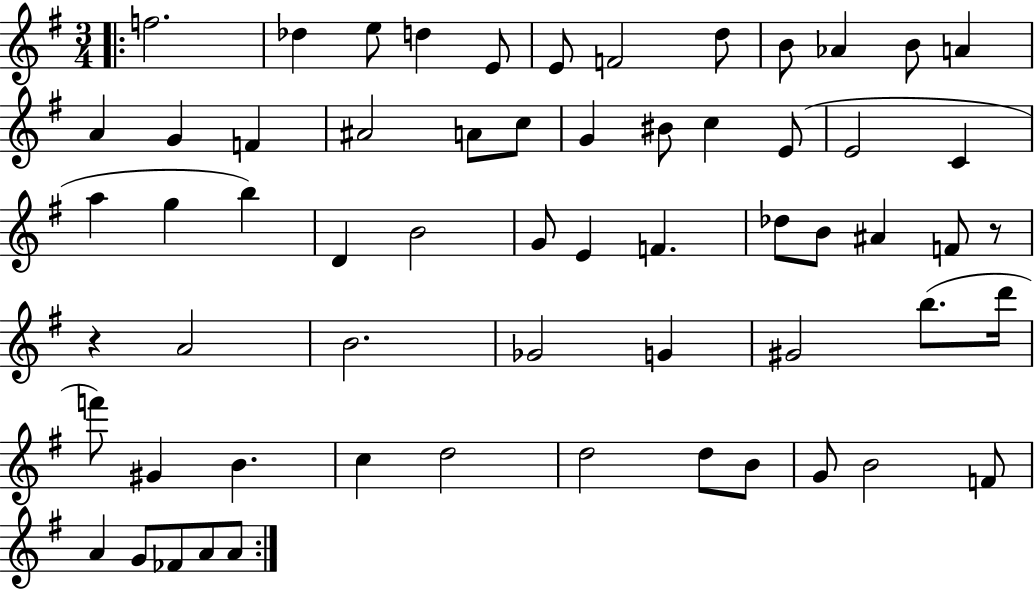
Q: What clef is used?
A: treble